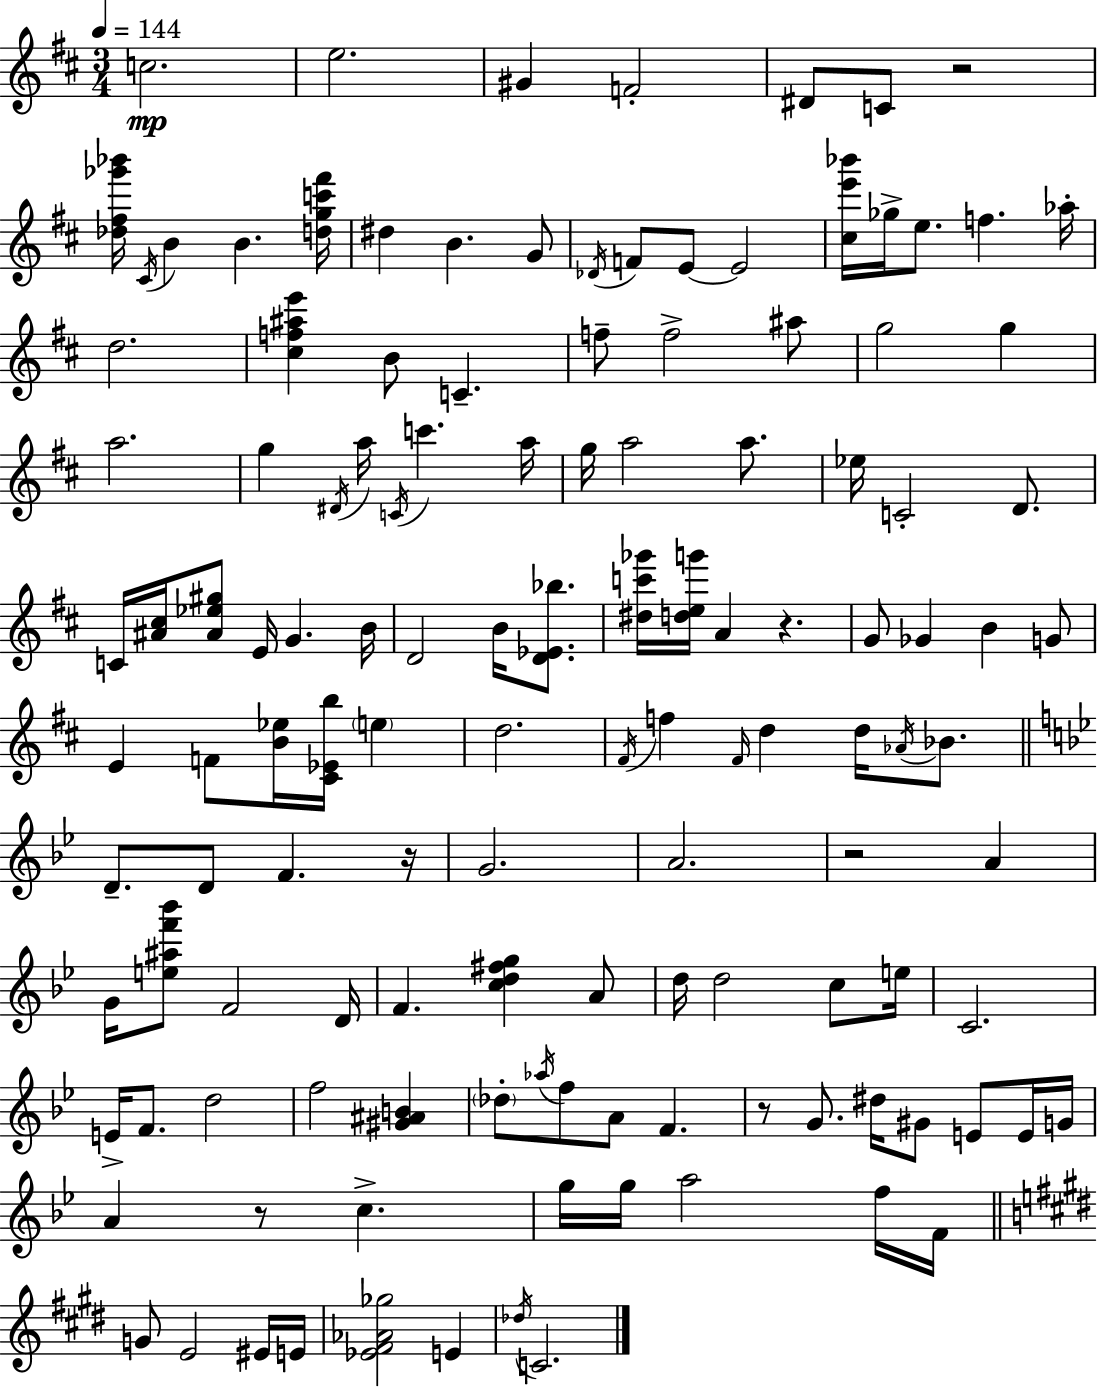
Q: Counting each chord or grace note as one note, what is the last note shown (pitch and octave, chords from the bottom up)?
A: C4